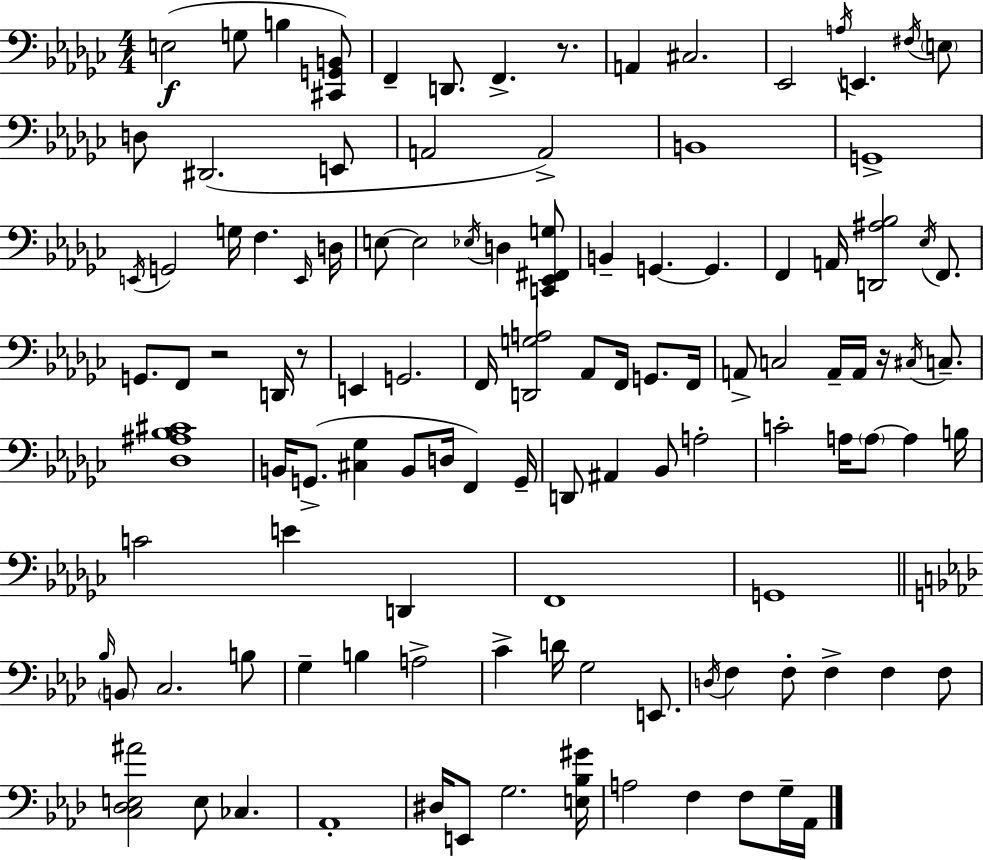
X:1
T:
M:4/4
L:1/8
K:Ebm clef=bass
(!f!=E,4 =G, =B,2 [^C,,=G,,=B,,]) | !tenuto!F,,2 =D,,3/2 !accent!F,,3 z3/2 | =A,,2 ^C,6 | E,,4 {/=A,/2} =E,,3 {/^F,/2} =E, |
=D, (^D,,6 =E,, | =A,,4 !accent!=A,,4) | =B,,8 | !accent!=G,,8 |
{/=E,,/2} =G,,4 =G,/2 F,3 {=E,,/2} =D,/2 | =E,- =E,4 {/_E,/2} =D,2 [=C,,_E,,^F,,=G,] | !tenuto!=B,,2 =G,,3- =G,,3 | F,,2 =A,,/2 [=D,,^A,B,]4 {/E,/2} F,,3/2 |
=G,,3/2 F,, z4 =D,,/2 z | =E,,2 =G,,6 | F,,/2 [=D,,=G,=A,]4 _A,, F,,/2 =G,,3/2 F,,/2 | !accent!=A,, =C,4 !tenuto!=A,,/2 =A,,/2 z/2 {/^C,/2} !tenuto!=C,3/2 |
[D,^A,B,^C]8 | =B,,/2 (!accent!=G,,3/2 [^C,_G,]2 =B,, =D,/2 F,,2) !tenuto!=G,,/2 | =D,, ^A,,2 B,, .=A,4 | .=C4 =A,/2 =A,- =A,2 =B,/2 |
=C4 =E2 =D,,2 | F,,8 | =G,,8 ||
K:Ab clef=bass
{B,/2} =B,, C,6 =B, | !tenuto!G,2 =B,2 !accent!=A,4 | !accent!C2 =D/2 G,4 =E,,3/2 | {/=D,/2} F,2 .F, !accent!F,2 F,2 F, |
[C,D,=E,^A]4 =E, _C,3 | .A,,8 | ^D,/2 =E,, G,6 [=E,B,^G]/2 | =A,4 F,2 F, !tenuto!G,/2 _A,,/2 |]